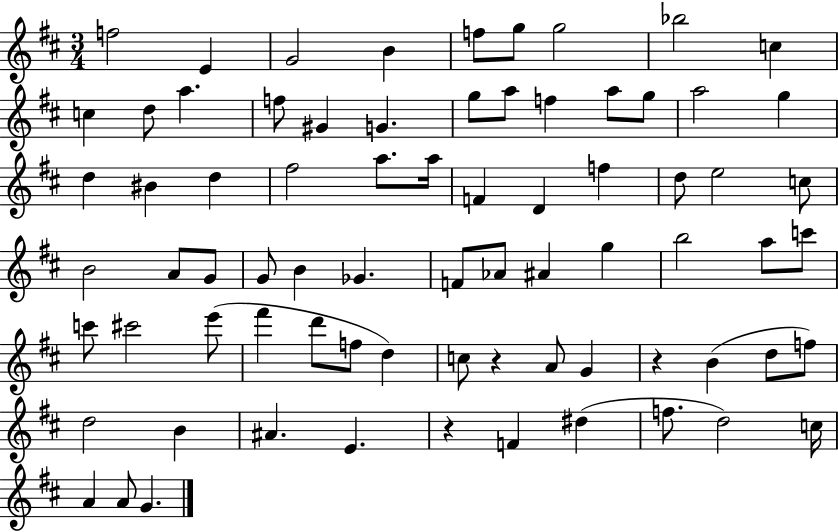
X:1
T:
M:3/4
L:1/8
K:D
=f4 E2 | G4 B2 | =f g g4 | _b4 =c2 |
=c2 d a3 | =f ^G2 =G3 | g a =f2 a g | a4 g2 |
d2 ^B2 d2 | f4 a3/2 a/2 | =F2 D2 =f2 | d e4 =c |
B4 A G | G B2 _G3 | =F _A ^A2 g2 | b4 a =c' |
=c' ^c'4 (e' | f'2 d' =f d2) | =c z2 A G2 | z2 (B2 d =f) |
d4 B2 | ^A3 E3 | z2 =F2 (^d2 | =f3/2 d4) =c/2 |
A2 A G3 |]